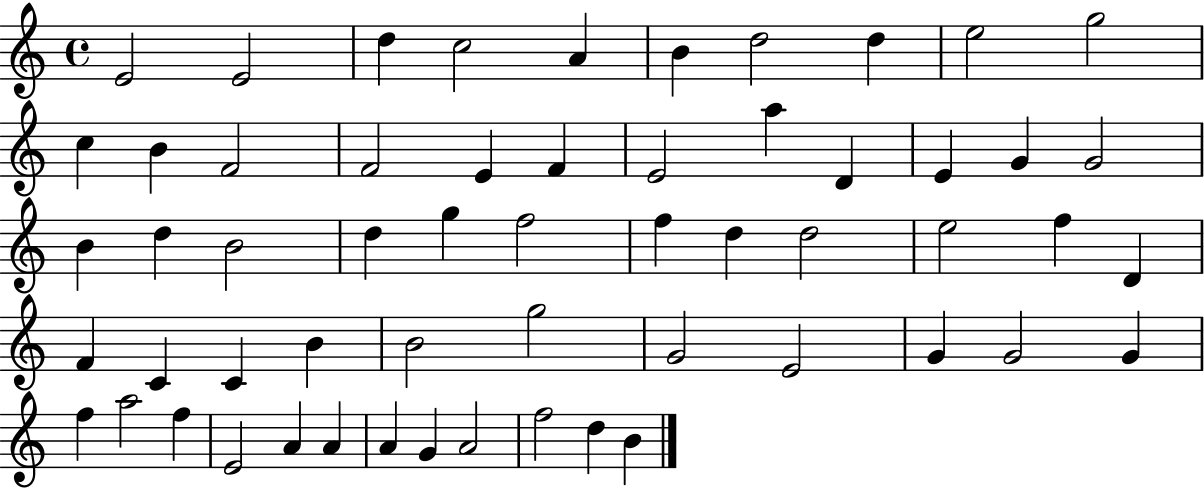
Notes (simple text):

E4/h E4/h D5/q C5/h A4/q B4/q D5/h D5/q E5/h G5/h C5/q B4/q F4/h F4/h E4/q F4/q E4/h A5/q D4/q E4/q G4/q G4/h B4/q D5/q B4/h D5/q G5/q F5/h F5/q D5/q D5/h E5/h F5/q D4/q F4/q C4/q C4/q B4/q B4/h G5/h G4/h E4/h G4/q G4/h G4/q F5/q A5/h F5/q E4/h A4/q A4/q A4/q G4/q A4/h F5/h D5/q B4/q